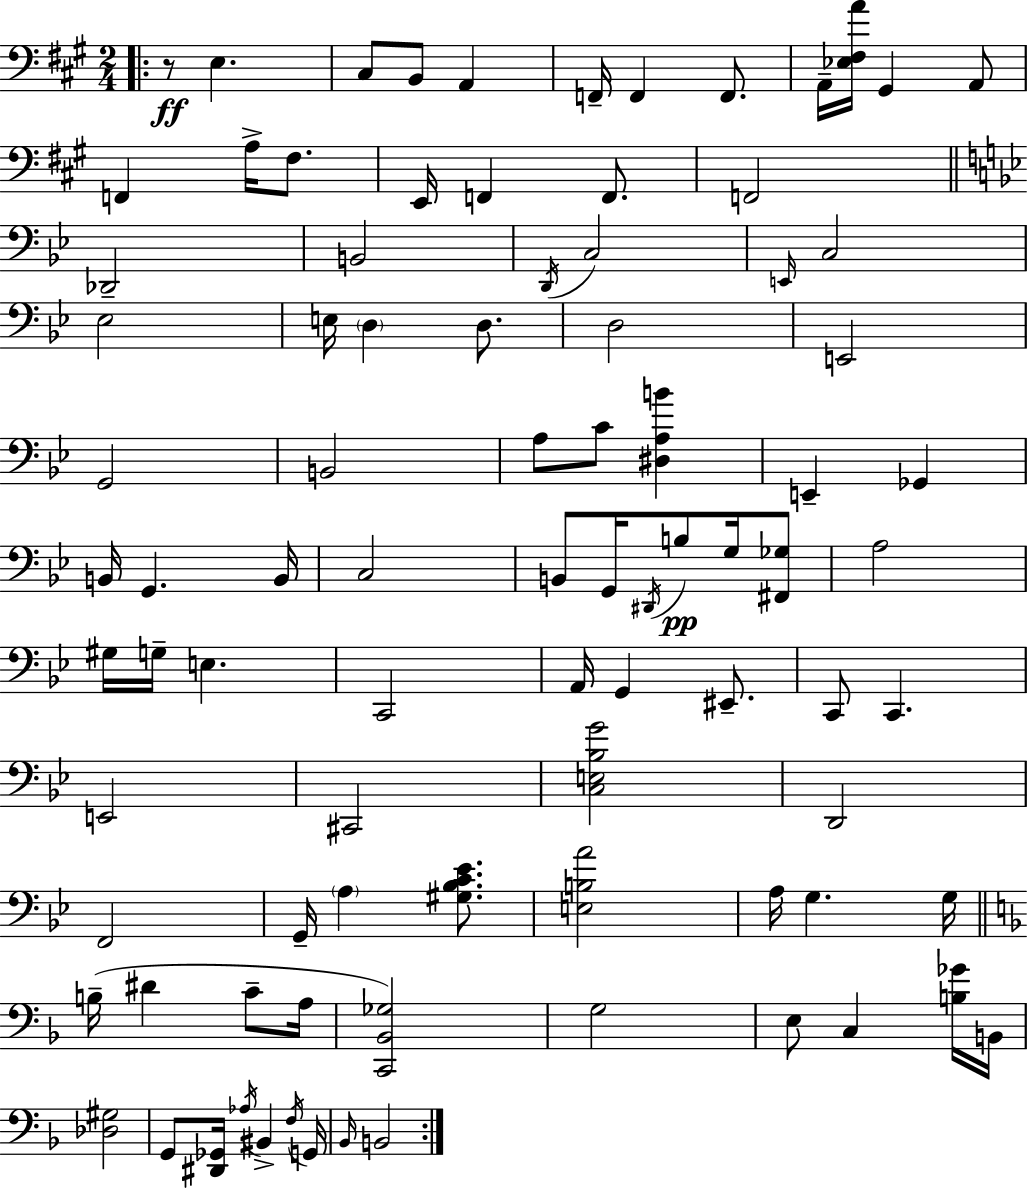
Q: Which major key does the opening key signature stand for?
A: A major